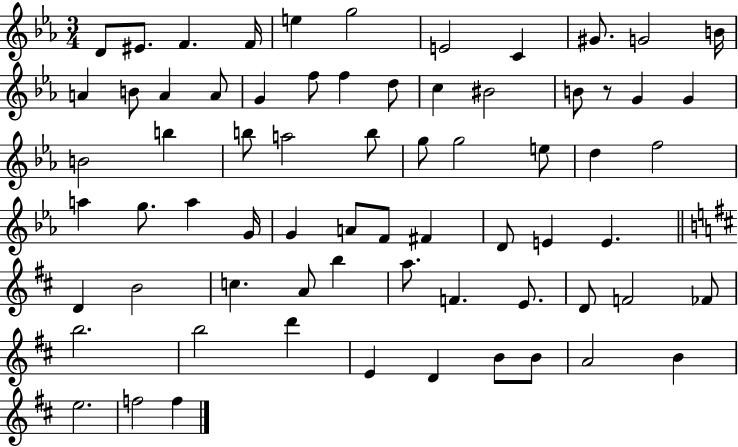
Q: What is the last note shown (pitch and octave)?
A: F5